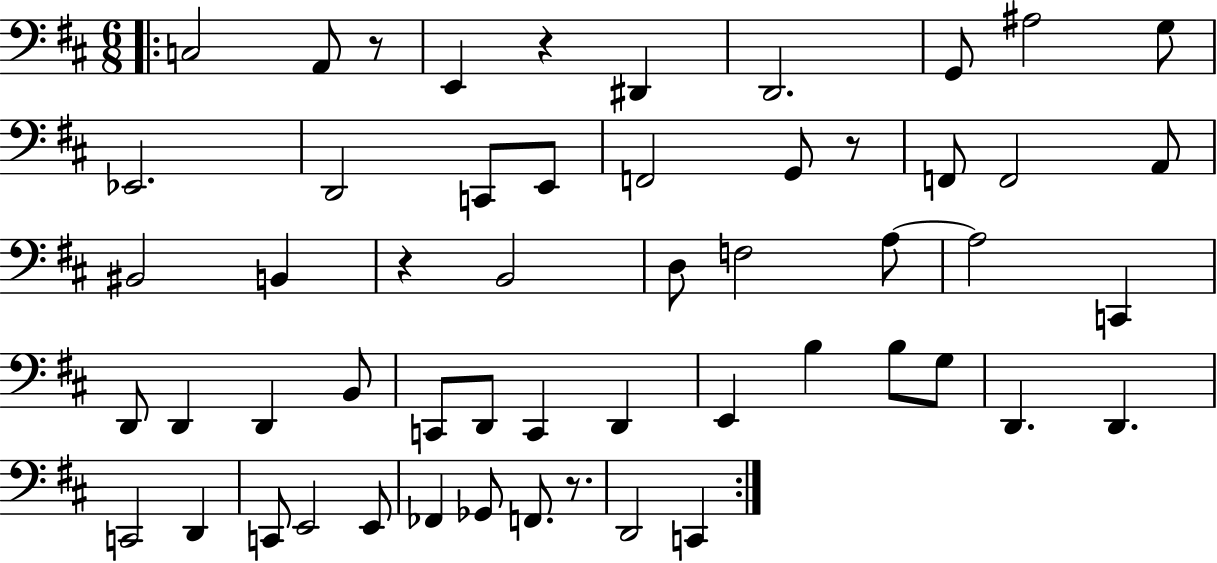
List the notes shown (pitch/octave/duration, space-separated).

C3/h A2/e R/e E2/q R/q D#2/q D2/h. G2/e A#3/h G3/e Eb2/h. D2/h C2/e E2/e F2/h G2/e R/e F2/e F2/h A2/e B#2/h B2/q R/q B2/h D3/e F3/h A3/e A3/h C2/q D2/e D2/q D2/q B2/e C2/e D2/e C2/q D2/q E2/q B3/q B3/e G3/e D2/q. D2/q. C2/h D2/q C2/e E2/h E2/e Fb2/q Gb2/e F2/e. R/e. D2/h C2/q